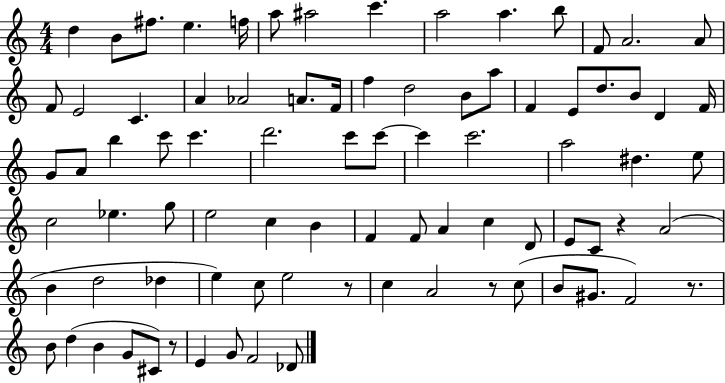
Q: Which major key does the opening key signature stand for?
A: C major